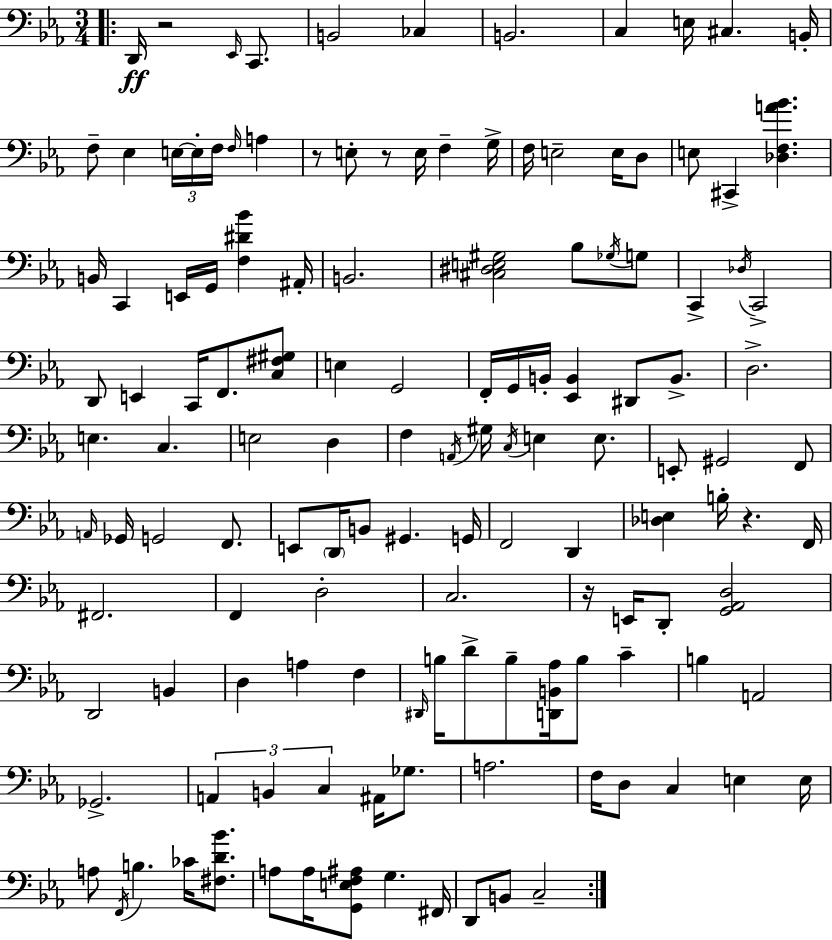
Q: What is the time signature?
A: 3/4